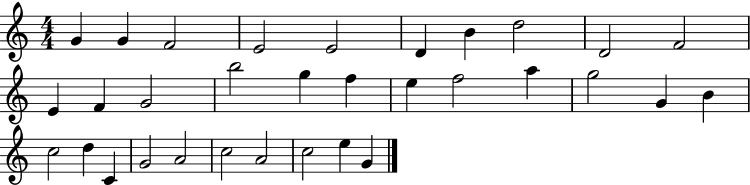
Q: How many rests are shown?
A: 0